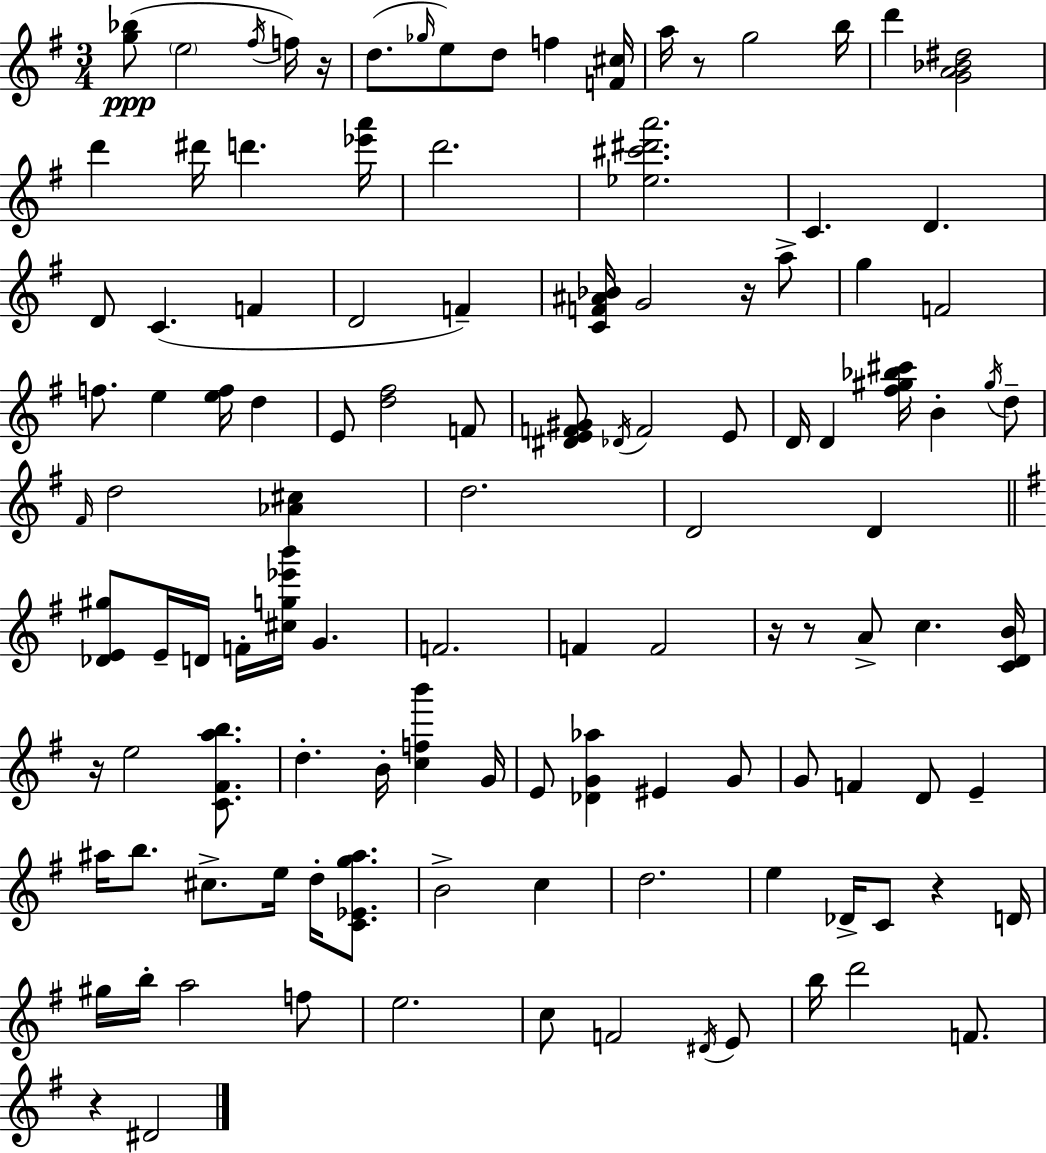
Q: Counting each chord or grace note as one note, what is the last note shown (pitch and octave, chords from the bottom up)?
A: D#4